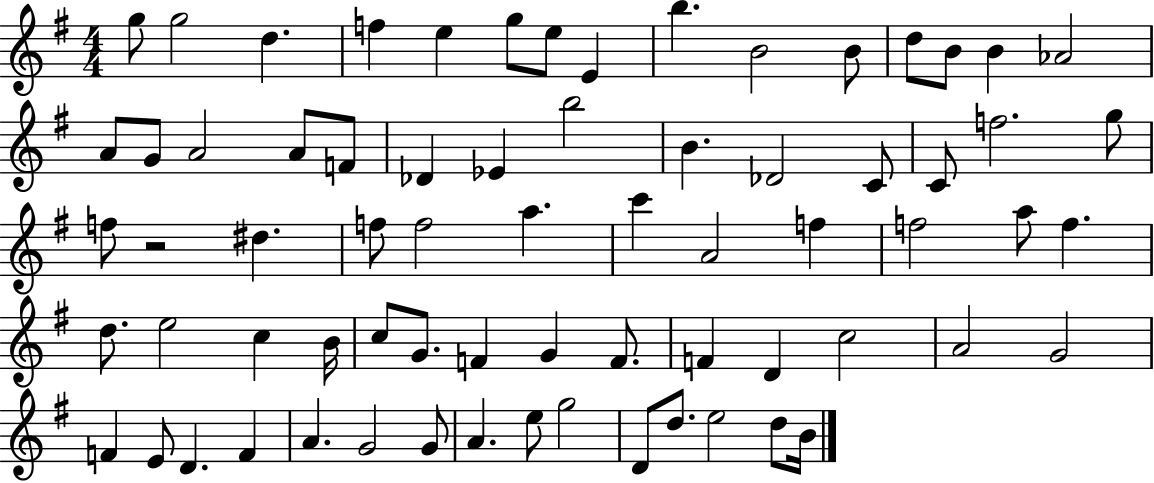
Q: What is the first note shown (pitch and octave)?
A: G5